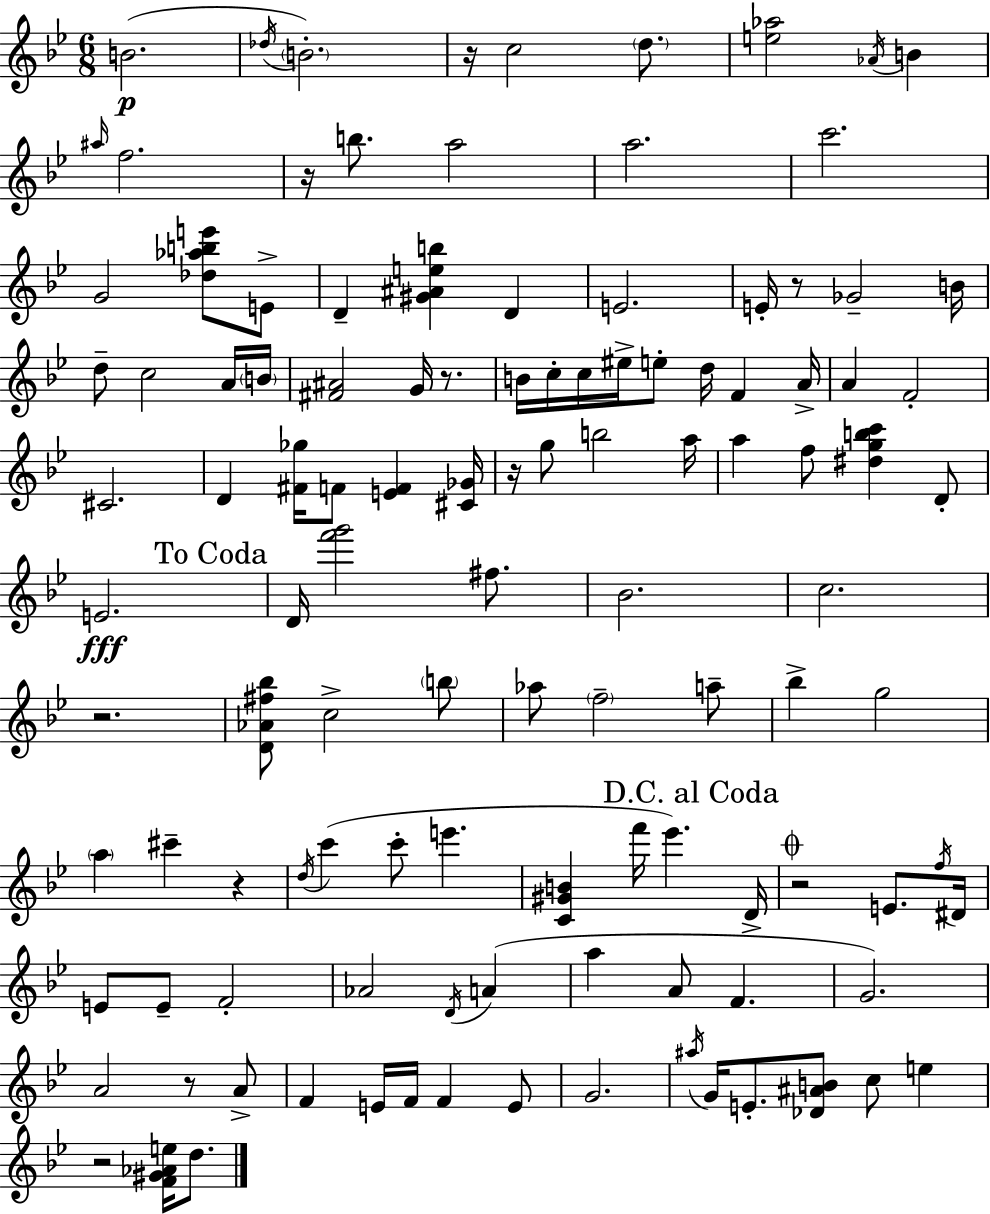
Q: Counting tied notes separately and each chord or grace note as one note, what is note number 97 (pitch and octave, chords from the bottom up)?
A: E4